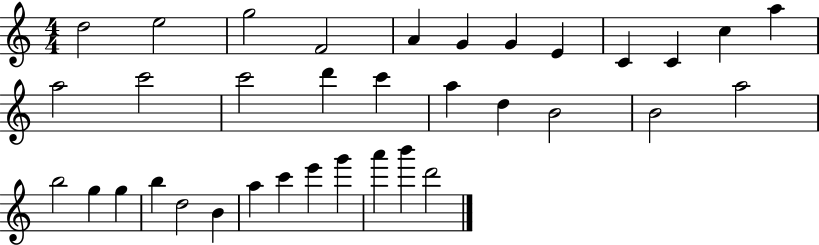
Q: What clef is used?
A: treble